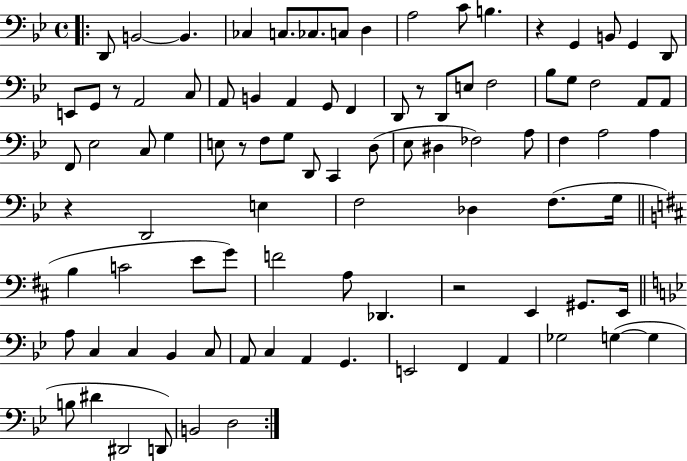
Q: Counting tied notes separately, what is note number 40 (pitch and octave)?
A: G3